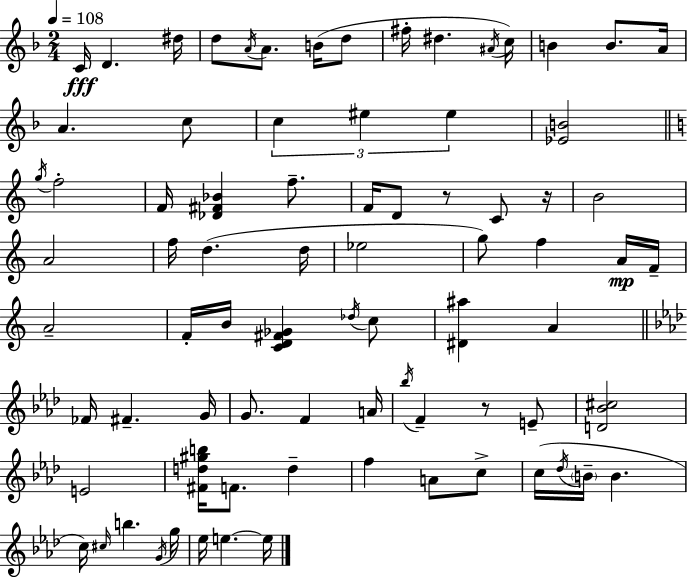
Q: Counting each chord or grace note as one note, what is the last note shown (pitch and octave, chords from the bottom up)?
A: E5